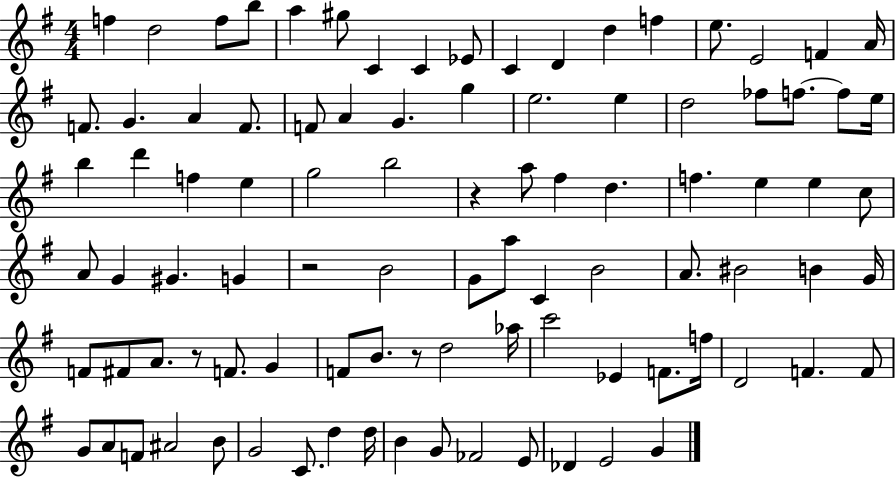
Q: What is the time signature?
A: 4/4